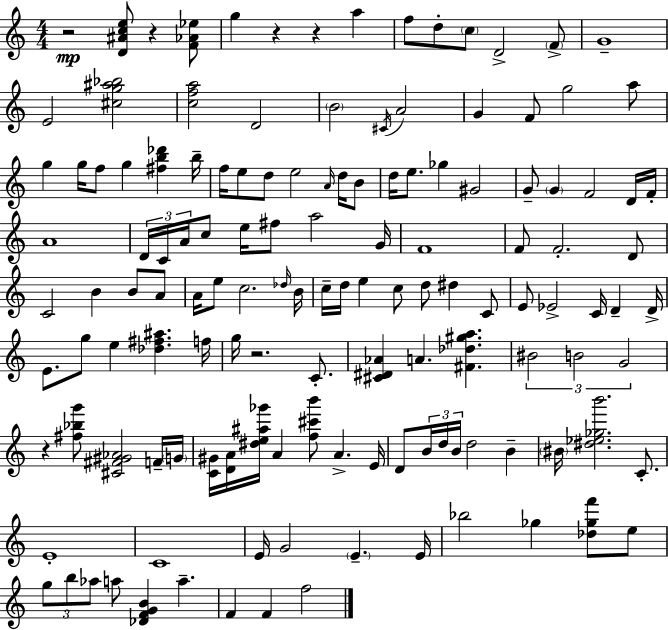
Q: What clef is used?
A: treble